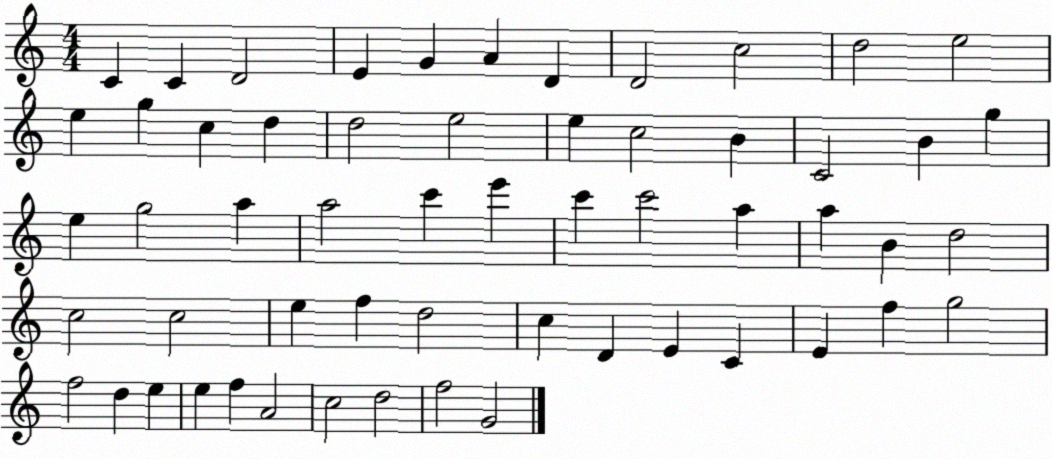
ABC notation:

X:1
T:
M:4/4
L:1/8
K:C
C2 C2 D4 | E2 G2 A2 D2 | D4 c4 | d4 e4 |
e2 g2 c2 d2 | d4 e4 | e2 c4 B2 | C4 B2 g2 |
e2 g4 a2 | a4 c'2 e'2 | c'2 c'4 a2 | a2 B2 d4 |
c4 c4 | e2 f2 d4 | c2 D2 E2 C2 | E2 f2 g4 |
f4 d2 e2 | e2 f2 A4 | c4 d4 | f4 G4 |]